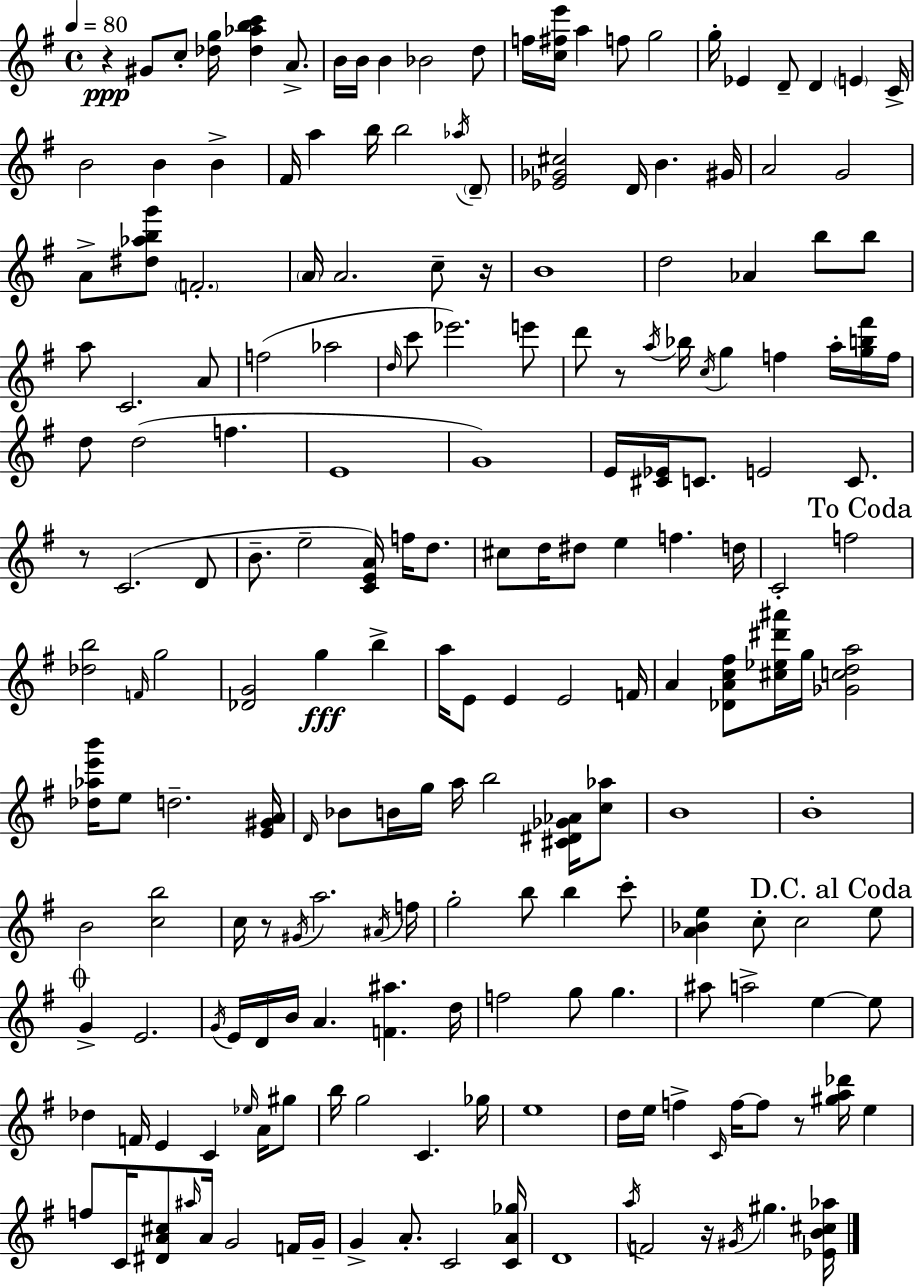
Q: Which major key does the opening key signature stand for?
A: G major